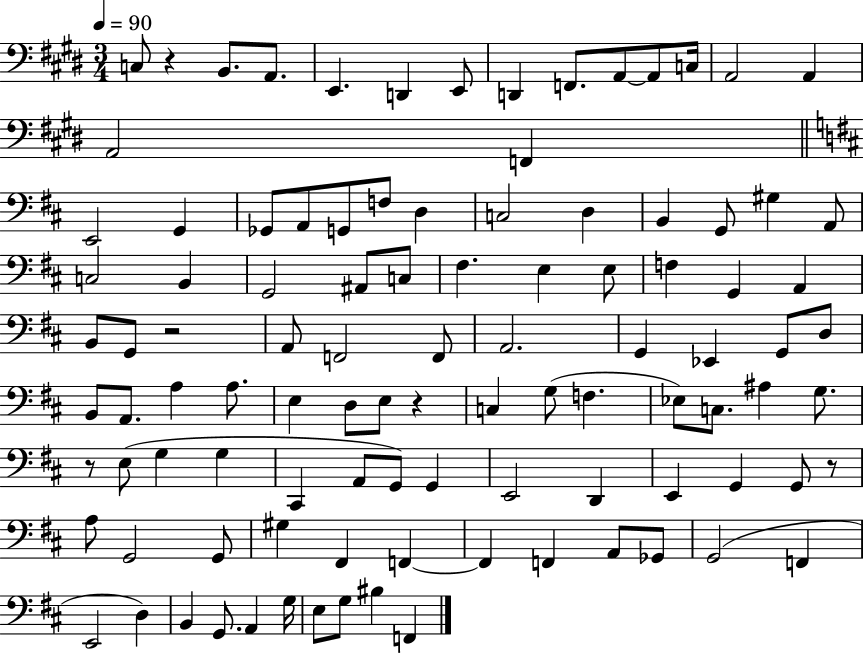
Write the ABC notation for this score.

X:1
T:
M:3/4
L:1/8
Q:1/4=90
K:E clef=bass
=C, z2 B,,3/2 A,,3/2 | E,,3 =D,,2 E,, | =D,,2 =F,,3/2 A,,- A,, =C,/2 | A,,4 A,,2 |
A,,4 =F,,2 ||
K:D clef=bass
E,,4 G,,2 | _G,, A,, =G,, =F, D,2 | =C,4 D,2 | B,,2 G,, ^G,2 A,, |
=C,4 B,,2 | G,,4 ^A,, =C, | F,3 E,2 E, | =F,2 G,,2 A,,2 |
B,, G,, z4 | A,, =F,,4 =F,, | A,,6 | G,,2 _E,,2 G,, D, |
B,, A,,3/2 A,2 A,3/2 | E,2 D, E, z2 | =C,2 (G, =F,3 | _E,) =C,3/2 ^A,2 G,3/2 |
z (E, G,2 G,2 | C,,2 A,, G,,) G,,2 | E,,4 D,,2 | E,,2 G,,2 G,, z |
A, G,,4 G,, | ^G,2 F,,2 =F,,2- | =F,,2 =F,,2 A,, _G,, | (G,,4 =F,,2 |
E,,4 D,2) | B,,2 G,,3/2 A,,2 G,/2 | E, G, ^B,2 =F,,2 |]